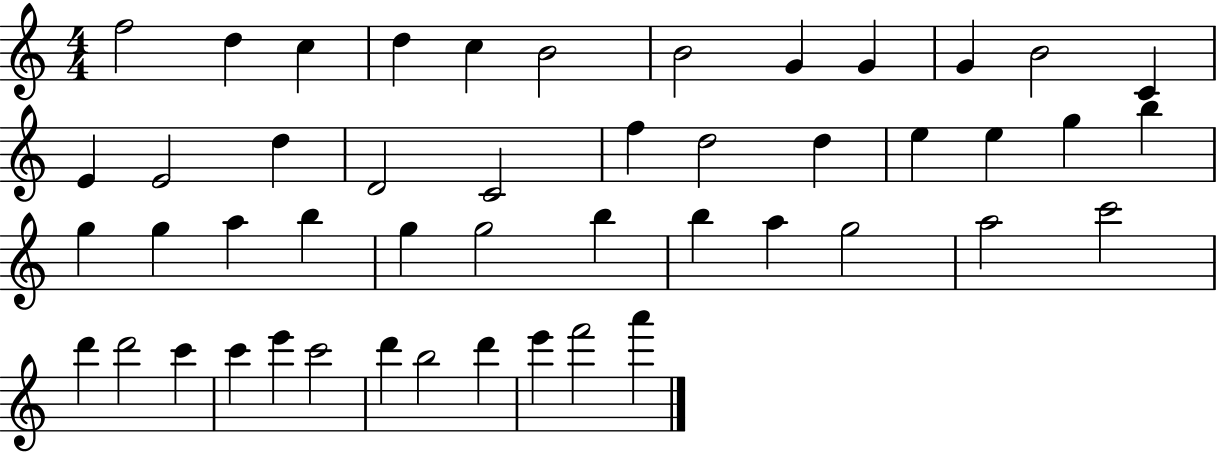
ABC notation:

X:1
T:
M:4/4
L:1/8
K:C
f4 d2 c2 | d2 c2 B4 | B4 G2 G2 | G2 B4 C2 |
E2 E4 d2 | D4 C4 | f2 d4 d2 | e2 e2 g2 b2 |
g2 g2 a2 b2 | g2 g4 b2 | b2 a2 g4 | a4 c'4 |
d'2 d'4 c'2 | c'2 e'2 c'4 | d'2 b4 d'2 | e'2 f'4 a'2 |]